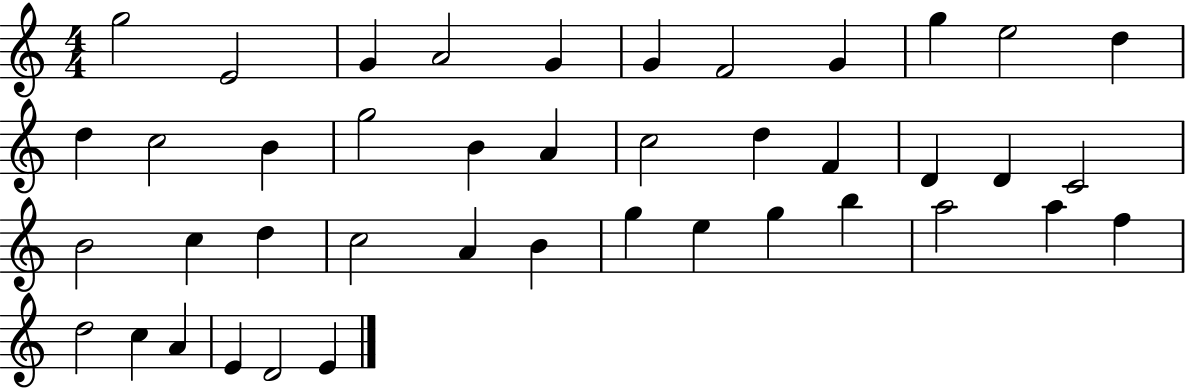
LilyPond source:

{
  \clef treble
  \numericTimeSignature
  \time 4/4
  \key c \major
  g''2 e'2 | g'4 a'2 g'4 | g'4 f'2 g'4 | g''4 e''2 d''4 | \break d''4 c''2 b'4 | g''2 b'4 a'4 | c''2 d''4 f'4 | d'4 d'4 c'2 | \break b'2 c''4 d''4 | c''2 a'4 b'4 | g''4 e''4 g''4 b''4 | a''2 a''4 f''4 | \break d''2 c''4 a'4 | e'4 d'2 e'4 | \bar "|."
}